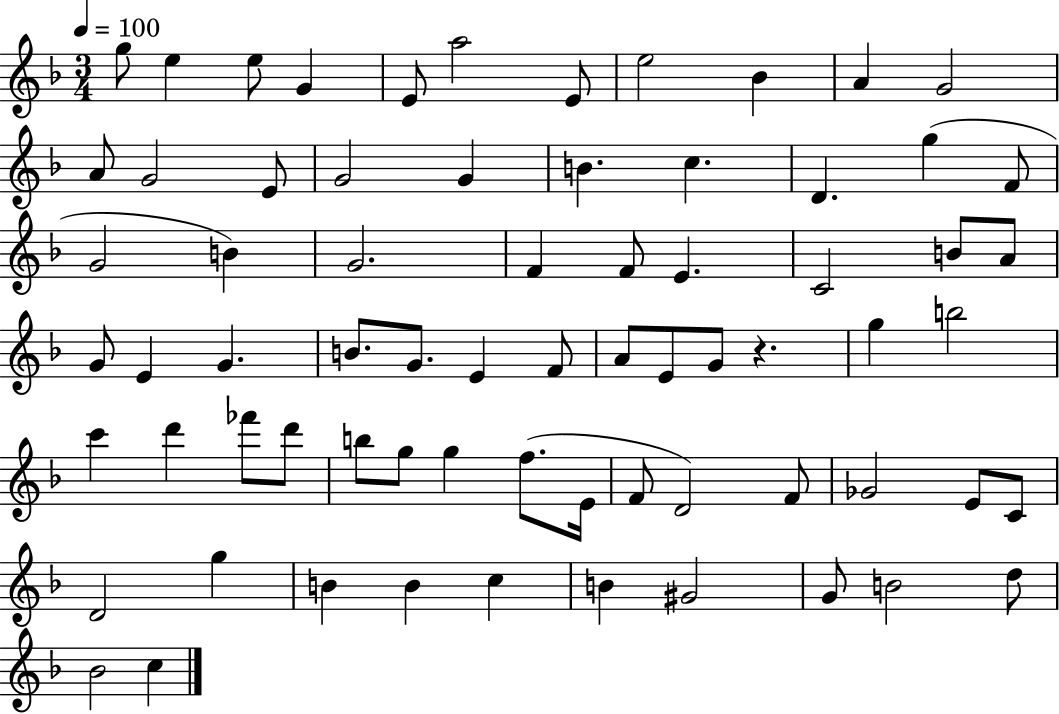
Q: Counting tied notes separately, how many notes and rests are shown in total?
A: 70